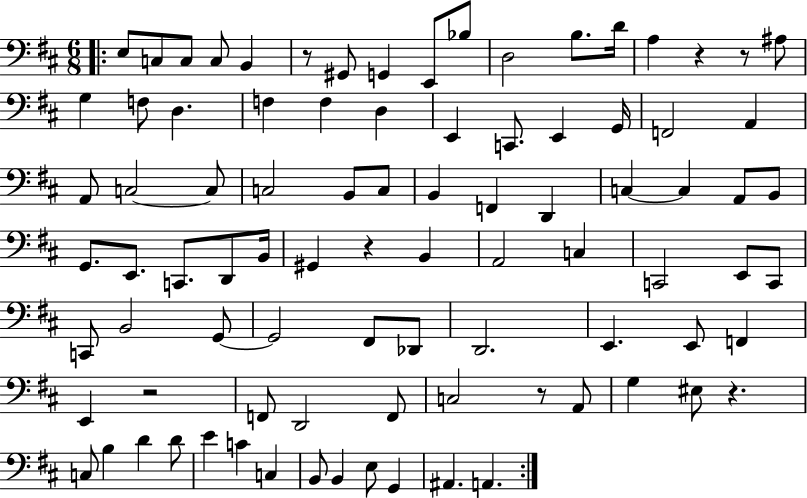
E3/e C3/e C3/e C3/e B2/q R/e G#2/e G2/q E2/e Bb3/e D3/h B3/e. D4/s A3/q R/q R/e A#3/e G3/q F3/e D3/q. F3/q F3/q D3/q E2/q C2/e. E2/q G2/s F2/h A2/q A2/e C3/h C3/e C3/h B2/e C3/e B2/q F2/q D2/q C3/q C3/q A2/e B2/e G2/e. E2/e. C2/e. D2/e B2/s G#2/q R/q B2/q A2/h C3/q C2/h E2/e C2/e C2/e B2/h G2/e G2/h F#2/e Db2/e D2/h. E2/q. E2/e F2/q E2/q R/h F2/e D2/h F2/e C3/h R/e A2/e G3/q E#3/e R/q. C3/e B3/q D4/q D4/e E4/q C4/q C3/q B2/e B2/q E3/e G2/q A#2/q. A2/q.